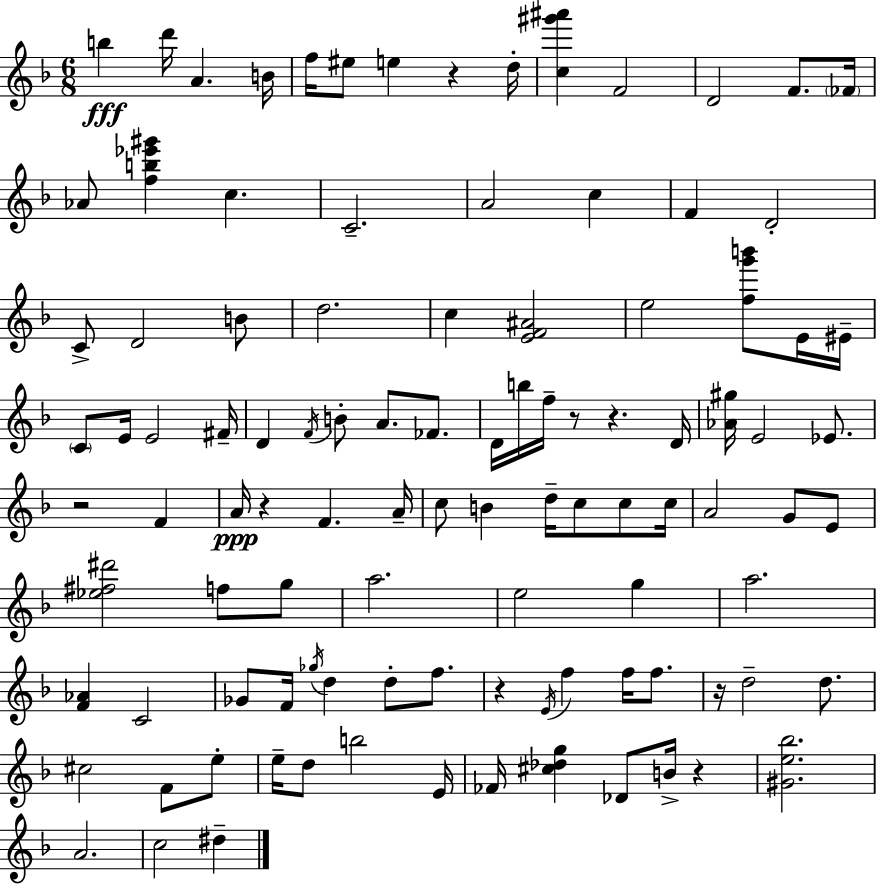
X:1
T:
M:6/8
L:1/8
K:Dm
!fff!=b2 d'/2 A3 =B/2 | f/2 ^e =e2 z2 .d/2 | [c^g'^a']2 F4 | D4 F3/2 _F/2 |
_A [f=b_e'^g']2 c3 | !tenuto!C6 | A4 c2 | F2 .D4 |
!accent!C D4 =B | d6 | c2 [EF^A]4 | e4 [fg'=b'] E/2 !tenuto!^E/2 |
C E/2 E4 !tenuto!^F/2 | D2 {/F/2} .=B A3/2 _F3/2 | D/2 =b/2 !tenuto!f/2 z z3 D/2 | [_A^g]/2 E4 _E3/2 |
z4 F2 | !ppp!A/2 z2 F3 !tenuto!A/2 | c =B2 !tenuto!d/2 c c c/2 | A4 G E |
[_e^f^d']4 =f g | a6 | e4 g2 | a6 |
[F_A]2 C4 | _G F/2 {/_g/2} d2 .d f3/2 | z2 {/E/2} f2 f/2 f3/2 | z/2 !tenuto!d4 d3/2 |
^c4 F .e | !tenuto!e/2 d =b4 E/2 | _F/2 [^c_dg]2 _D !accent!=B/2 z2 | [^Geb]6 |
A6 | c4 !tenuto!^d2 |]